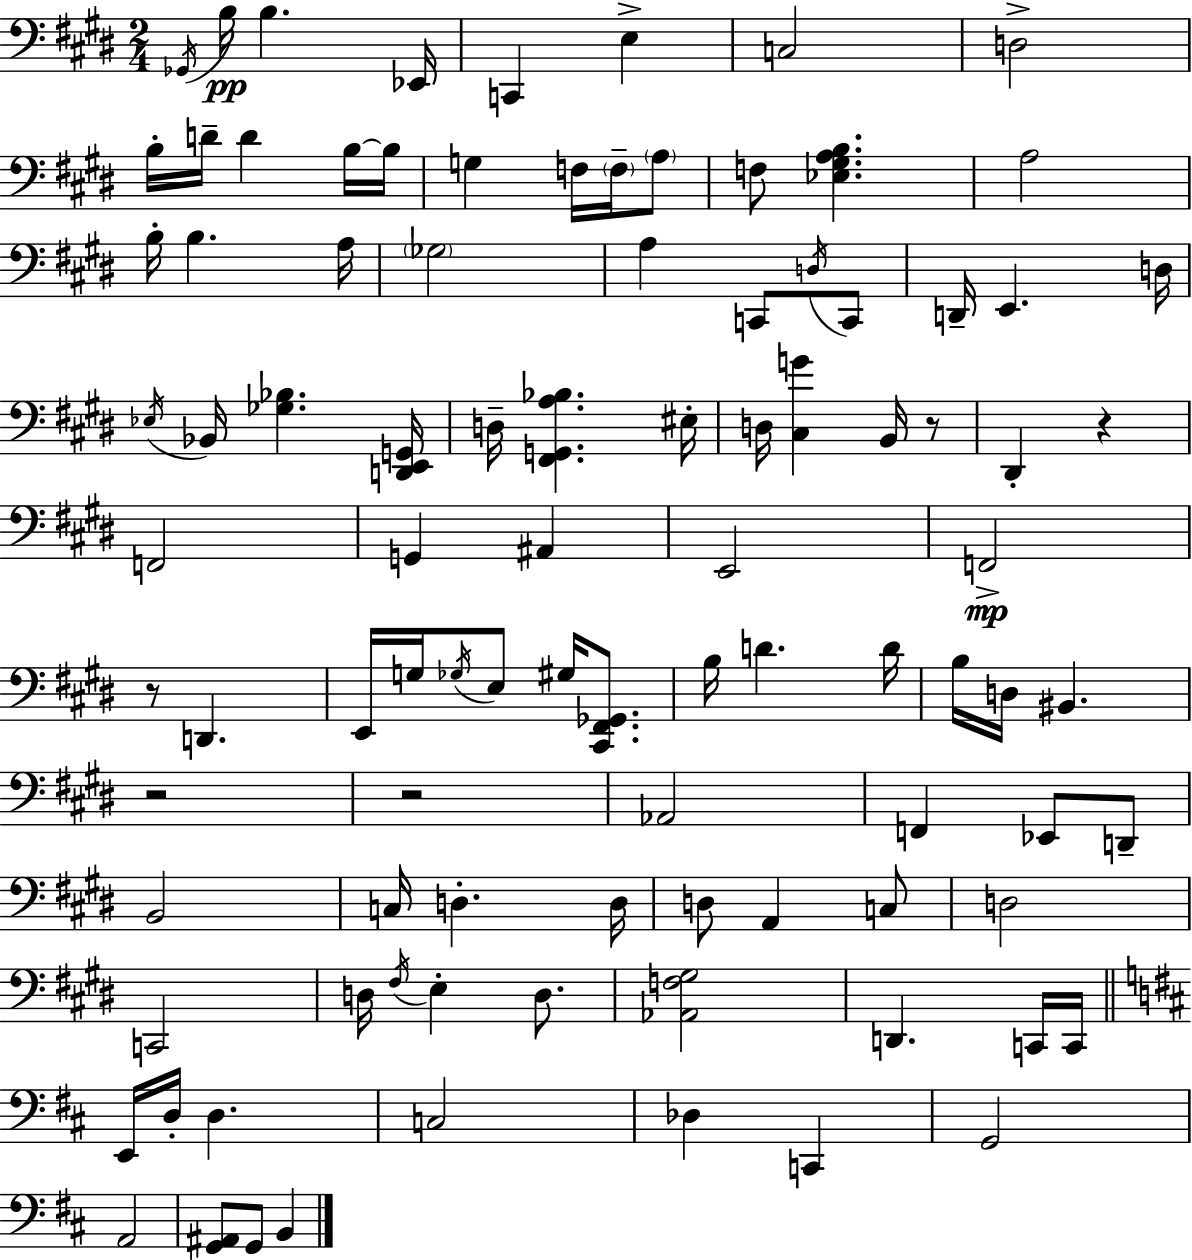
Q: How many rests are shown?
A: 5